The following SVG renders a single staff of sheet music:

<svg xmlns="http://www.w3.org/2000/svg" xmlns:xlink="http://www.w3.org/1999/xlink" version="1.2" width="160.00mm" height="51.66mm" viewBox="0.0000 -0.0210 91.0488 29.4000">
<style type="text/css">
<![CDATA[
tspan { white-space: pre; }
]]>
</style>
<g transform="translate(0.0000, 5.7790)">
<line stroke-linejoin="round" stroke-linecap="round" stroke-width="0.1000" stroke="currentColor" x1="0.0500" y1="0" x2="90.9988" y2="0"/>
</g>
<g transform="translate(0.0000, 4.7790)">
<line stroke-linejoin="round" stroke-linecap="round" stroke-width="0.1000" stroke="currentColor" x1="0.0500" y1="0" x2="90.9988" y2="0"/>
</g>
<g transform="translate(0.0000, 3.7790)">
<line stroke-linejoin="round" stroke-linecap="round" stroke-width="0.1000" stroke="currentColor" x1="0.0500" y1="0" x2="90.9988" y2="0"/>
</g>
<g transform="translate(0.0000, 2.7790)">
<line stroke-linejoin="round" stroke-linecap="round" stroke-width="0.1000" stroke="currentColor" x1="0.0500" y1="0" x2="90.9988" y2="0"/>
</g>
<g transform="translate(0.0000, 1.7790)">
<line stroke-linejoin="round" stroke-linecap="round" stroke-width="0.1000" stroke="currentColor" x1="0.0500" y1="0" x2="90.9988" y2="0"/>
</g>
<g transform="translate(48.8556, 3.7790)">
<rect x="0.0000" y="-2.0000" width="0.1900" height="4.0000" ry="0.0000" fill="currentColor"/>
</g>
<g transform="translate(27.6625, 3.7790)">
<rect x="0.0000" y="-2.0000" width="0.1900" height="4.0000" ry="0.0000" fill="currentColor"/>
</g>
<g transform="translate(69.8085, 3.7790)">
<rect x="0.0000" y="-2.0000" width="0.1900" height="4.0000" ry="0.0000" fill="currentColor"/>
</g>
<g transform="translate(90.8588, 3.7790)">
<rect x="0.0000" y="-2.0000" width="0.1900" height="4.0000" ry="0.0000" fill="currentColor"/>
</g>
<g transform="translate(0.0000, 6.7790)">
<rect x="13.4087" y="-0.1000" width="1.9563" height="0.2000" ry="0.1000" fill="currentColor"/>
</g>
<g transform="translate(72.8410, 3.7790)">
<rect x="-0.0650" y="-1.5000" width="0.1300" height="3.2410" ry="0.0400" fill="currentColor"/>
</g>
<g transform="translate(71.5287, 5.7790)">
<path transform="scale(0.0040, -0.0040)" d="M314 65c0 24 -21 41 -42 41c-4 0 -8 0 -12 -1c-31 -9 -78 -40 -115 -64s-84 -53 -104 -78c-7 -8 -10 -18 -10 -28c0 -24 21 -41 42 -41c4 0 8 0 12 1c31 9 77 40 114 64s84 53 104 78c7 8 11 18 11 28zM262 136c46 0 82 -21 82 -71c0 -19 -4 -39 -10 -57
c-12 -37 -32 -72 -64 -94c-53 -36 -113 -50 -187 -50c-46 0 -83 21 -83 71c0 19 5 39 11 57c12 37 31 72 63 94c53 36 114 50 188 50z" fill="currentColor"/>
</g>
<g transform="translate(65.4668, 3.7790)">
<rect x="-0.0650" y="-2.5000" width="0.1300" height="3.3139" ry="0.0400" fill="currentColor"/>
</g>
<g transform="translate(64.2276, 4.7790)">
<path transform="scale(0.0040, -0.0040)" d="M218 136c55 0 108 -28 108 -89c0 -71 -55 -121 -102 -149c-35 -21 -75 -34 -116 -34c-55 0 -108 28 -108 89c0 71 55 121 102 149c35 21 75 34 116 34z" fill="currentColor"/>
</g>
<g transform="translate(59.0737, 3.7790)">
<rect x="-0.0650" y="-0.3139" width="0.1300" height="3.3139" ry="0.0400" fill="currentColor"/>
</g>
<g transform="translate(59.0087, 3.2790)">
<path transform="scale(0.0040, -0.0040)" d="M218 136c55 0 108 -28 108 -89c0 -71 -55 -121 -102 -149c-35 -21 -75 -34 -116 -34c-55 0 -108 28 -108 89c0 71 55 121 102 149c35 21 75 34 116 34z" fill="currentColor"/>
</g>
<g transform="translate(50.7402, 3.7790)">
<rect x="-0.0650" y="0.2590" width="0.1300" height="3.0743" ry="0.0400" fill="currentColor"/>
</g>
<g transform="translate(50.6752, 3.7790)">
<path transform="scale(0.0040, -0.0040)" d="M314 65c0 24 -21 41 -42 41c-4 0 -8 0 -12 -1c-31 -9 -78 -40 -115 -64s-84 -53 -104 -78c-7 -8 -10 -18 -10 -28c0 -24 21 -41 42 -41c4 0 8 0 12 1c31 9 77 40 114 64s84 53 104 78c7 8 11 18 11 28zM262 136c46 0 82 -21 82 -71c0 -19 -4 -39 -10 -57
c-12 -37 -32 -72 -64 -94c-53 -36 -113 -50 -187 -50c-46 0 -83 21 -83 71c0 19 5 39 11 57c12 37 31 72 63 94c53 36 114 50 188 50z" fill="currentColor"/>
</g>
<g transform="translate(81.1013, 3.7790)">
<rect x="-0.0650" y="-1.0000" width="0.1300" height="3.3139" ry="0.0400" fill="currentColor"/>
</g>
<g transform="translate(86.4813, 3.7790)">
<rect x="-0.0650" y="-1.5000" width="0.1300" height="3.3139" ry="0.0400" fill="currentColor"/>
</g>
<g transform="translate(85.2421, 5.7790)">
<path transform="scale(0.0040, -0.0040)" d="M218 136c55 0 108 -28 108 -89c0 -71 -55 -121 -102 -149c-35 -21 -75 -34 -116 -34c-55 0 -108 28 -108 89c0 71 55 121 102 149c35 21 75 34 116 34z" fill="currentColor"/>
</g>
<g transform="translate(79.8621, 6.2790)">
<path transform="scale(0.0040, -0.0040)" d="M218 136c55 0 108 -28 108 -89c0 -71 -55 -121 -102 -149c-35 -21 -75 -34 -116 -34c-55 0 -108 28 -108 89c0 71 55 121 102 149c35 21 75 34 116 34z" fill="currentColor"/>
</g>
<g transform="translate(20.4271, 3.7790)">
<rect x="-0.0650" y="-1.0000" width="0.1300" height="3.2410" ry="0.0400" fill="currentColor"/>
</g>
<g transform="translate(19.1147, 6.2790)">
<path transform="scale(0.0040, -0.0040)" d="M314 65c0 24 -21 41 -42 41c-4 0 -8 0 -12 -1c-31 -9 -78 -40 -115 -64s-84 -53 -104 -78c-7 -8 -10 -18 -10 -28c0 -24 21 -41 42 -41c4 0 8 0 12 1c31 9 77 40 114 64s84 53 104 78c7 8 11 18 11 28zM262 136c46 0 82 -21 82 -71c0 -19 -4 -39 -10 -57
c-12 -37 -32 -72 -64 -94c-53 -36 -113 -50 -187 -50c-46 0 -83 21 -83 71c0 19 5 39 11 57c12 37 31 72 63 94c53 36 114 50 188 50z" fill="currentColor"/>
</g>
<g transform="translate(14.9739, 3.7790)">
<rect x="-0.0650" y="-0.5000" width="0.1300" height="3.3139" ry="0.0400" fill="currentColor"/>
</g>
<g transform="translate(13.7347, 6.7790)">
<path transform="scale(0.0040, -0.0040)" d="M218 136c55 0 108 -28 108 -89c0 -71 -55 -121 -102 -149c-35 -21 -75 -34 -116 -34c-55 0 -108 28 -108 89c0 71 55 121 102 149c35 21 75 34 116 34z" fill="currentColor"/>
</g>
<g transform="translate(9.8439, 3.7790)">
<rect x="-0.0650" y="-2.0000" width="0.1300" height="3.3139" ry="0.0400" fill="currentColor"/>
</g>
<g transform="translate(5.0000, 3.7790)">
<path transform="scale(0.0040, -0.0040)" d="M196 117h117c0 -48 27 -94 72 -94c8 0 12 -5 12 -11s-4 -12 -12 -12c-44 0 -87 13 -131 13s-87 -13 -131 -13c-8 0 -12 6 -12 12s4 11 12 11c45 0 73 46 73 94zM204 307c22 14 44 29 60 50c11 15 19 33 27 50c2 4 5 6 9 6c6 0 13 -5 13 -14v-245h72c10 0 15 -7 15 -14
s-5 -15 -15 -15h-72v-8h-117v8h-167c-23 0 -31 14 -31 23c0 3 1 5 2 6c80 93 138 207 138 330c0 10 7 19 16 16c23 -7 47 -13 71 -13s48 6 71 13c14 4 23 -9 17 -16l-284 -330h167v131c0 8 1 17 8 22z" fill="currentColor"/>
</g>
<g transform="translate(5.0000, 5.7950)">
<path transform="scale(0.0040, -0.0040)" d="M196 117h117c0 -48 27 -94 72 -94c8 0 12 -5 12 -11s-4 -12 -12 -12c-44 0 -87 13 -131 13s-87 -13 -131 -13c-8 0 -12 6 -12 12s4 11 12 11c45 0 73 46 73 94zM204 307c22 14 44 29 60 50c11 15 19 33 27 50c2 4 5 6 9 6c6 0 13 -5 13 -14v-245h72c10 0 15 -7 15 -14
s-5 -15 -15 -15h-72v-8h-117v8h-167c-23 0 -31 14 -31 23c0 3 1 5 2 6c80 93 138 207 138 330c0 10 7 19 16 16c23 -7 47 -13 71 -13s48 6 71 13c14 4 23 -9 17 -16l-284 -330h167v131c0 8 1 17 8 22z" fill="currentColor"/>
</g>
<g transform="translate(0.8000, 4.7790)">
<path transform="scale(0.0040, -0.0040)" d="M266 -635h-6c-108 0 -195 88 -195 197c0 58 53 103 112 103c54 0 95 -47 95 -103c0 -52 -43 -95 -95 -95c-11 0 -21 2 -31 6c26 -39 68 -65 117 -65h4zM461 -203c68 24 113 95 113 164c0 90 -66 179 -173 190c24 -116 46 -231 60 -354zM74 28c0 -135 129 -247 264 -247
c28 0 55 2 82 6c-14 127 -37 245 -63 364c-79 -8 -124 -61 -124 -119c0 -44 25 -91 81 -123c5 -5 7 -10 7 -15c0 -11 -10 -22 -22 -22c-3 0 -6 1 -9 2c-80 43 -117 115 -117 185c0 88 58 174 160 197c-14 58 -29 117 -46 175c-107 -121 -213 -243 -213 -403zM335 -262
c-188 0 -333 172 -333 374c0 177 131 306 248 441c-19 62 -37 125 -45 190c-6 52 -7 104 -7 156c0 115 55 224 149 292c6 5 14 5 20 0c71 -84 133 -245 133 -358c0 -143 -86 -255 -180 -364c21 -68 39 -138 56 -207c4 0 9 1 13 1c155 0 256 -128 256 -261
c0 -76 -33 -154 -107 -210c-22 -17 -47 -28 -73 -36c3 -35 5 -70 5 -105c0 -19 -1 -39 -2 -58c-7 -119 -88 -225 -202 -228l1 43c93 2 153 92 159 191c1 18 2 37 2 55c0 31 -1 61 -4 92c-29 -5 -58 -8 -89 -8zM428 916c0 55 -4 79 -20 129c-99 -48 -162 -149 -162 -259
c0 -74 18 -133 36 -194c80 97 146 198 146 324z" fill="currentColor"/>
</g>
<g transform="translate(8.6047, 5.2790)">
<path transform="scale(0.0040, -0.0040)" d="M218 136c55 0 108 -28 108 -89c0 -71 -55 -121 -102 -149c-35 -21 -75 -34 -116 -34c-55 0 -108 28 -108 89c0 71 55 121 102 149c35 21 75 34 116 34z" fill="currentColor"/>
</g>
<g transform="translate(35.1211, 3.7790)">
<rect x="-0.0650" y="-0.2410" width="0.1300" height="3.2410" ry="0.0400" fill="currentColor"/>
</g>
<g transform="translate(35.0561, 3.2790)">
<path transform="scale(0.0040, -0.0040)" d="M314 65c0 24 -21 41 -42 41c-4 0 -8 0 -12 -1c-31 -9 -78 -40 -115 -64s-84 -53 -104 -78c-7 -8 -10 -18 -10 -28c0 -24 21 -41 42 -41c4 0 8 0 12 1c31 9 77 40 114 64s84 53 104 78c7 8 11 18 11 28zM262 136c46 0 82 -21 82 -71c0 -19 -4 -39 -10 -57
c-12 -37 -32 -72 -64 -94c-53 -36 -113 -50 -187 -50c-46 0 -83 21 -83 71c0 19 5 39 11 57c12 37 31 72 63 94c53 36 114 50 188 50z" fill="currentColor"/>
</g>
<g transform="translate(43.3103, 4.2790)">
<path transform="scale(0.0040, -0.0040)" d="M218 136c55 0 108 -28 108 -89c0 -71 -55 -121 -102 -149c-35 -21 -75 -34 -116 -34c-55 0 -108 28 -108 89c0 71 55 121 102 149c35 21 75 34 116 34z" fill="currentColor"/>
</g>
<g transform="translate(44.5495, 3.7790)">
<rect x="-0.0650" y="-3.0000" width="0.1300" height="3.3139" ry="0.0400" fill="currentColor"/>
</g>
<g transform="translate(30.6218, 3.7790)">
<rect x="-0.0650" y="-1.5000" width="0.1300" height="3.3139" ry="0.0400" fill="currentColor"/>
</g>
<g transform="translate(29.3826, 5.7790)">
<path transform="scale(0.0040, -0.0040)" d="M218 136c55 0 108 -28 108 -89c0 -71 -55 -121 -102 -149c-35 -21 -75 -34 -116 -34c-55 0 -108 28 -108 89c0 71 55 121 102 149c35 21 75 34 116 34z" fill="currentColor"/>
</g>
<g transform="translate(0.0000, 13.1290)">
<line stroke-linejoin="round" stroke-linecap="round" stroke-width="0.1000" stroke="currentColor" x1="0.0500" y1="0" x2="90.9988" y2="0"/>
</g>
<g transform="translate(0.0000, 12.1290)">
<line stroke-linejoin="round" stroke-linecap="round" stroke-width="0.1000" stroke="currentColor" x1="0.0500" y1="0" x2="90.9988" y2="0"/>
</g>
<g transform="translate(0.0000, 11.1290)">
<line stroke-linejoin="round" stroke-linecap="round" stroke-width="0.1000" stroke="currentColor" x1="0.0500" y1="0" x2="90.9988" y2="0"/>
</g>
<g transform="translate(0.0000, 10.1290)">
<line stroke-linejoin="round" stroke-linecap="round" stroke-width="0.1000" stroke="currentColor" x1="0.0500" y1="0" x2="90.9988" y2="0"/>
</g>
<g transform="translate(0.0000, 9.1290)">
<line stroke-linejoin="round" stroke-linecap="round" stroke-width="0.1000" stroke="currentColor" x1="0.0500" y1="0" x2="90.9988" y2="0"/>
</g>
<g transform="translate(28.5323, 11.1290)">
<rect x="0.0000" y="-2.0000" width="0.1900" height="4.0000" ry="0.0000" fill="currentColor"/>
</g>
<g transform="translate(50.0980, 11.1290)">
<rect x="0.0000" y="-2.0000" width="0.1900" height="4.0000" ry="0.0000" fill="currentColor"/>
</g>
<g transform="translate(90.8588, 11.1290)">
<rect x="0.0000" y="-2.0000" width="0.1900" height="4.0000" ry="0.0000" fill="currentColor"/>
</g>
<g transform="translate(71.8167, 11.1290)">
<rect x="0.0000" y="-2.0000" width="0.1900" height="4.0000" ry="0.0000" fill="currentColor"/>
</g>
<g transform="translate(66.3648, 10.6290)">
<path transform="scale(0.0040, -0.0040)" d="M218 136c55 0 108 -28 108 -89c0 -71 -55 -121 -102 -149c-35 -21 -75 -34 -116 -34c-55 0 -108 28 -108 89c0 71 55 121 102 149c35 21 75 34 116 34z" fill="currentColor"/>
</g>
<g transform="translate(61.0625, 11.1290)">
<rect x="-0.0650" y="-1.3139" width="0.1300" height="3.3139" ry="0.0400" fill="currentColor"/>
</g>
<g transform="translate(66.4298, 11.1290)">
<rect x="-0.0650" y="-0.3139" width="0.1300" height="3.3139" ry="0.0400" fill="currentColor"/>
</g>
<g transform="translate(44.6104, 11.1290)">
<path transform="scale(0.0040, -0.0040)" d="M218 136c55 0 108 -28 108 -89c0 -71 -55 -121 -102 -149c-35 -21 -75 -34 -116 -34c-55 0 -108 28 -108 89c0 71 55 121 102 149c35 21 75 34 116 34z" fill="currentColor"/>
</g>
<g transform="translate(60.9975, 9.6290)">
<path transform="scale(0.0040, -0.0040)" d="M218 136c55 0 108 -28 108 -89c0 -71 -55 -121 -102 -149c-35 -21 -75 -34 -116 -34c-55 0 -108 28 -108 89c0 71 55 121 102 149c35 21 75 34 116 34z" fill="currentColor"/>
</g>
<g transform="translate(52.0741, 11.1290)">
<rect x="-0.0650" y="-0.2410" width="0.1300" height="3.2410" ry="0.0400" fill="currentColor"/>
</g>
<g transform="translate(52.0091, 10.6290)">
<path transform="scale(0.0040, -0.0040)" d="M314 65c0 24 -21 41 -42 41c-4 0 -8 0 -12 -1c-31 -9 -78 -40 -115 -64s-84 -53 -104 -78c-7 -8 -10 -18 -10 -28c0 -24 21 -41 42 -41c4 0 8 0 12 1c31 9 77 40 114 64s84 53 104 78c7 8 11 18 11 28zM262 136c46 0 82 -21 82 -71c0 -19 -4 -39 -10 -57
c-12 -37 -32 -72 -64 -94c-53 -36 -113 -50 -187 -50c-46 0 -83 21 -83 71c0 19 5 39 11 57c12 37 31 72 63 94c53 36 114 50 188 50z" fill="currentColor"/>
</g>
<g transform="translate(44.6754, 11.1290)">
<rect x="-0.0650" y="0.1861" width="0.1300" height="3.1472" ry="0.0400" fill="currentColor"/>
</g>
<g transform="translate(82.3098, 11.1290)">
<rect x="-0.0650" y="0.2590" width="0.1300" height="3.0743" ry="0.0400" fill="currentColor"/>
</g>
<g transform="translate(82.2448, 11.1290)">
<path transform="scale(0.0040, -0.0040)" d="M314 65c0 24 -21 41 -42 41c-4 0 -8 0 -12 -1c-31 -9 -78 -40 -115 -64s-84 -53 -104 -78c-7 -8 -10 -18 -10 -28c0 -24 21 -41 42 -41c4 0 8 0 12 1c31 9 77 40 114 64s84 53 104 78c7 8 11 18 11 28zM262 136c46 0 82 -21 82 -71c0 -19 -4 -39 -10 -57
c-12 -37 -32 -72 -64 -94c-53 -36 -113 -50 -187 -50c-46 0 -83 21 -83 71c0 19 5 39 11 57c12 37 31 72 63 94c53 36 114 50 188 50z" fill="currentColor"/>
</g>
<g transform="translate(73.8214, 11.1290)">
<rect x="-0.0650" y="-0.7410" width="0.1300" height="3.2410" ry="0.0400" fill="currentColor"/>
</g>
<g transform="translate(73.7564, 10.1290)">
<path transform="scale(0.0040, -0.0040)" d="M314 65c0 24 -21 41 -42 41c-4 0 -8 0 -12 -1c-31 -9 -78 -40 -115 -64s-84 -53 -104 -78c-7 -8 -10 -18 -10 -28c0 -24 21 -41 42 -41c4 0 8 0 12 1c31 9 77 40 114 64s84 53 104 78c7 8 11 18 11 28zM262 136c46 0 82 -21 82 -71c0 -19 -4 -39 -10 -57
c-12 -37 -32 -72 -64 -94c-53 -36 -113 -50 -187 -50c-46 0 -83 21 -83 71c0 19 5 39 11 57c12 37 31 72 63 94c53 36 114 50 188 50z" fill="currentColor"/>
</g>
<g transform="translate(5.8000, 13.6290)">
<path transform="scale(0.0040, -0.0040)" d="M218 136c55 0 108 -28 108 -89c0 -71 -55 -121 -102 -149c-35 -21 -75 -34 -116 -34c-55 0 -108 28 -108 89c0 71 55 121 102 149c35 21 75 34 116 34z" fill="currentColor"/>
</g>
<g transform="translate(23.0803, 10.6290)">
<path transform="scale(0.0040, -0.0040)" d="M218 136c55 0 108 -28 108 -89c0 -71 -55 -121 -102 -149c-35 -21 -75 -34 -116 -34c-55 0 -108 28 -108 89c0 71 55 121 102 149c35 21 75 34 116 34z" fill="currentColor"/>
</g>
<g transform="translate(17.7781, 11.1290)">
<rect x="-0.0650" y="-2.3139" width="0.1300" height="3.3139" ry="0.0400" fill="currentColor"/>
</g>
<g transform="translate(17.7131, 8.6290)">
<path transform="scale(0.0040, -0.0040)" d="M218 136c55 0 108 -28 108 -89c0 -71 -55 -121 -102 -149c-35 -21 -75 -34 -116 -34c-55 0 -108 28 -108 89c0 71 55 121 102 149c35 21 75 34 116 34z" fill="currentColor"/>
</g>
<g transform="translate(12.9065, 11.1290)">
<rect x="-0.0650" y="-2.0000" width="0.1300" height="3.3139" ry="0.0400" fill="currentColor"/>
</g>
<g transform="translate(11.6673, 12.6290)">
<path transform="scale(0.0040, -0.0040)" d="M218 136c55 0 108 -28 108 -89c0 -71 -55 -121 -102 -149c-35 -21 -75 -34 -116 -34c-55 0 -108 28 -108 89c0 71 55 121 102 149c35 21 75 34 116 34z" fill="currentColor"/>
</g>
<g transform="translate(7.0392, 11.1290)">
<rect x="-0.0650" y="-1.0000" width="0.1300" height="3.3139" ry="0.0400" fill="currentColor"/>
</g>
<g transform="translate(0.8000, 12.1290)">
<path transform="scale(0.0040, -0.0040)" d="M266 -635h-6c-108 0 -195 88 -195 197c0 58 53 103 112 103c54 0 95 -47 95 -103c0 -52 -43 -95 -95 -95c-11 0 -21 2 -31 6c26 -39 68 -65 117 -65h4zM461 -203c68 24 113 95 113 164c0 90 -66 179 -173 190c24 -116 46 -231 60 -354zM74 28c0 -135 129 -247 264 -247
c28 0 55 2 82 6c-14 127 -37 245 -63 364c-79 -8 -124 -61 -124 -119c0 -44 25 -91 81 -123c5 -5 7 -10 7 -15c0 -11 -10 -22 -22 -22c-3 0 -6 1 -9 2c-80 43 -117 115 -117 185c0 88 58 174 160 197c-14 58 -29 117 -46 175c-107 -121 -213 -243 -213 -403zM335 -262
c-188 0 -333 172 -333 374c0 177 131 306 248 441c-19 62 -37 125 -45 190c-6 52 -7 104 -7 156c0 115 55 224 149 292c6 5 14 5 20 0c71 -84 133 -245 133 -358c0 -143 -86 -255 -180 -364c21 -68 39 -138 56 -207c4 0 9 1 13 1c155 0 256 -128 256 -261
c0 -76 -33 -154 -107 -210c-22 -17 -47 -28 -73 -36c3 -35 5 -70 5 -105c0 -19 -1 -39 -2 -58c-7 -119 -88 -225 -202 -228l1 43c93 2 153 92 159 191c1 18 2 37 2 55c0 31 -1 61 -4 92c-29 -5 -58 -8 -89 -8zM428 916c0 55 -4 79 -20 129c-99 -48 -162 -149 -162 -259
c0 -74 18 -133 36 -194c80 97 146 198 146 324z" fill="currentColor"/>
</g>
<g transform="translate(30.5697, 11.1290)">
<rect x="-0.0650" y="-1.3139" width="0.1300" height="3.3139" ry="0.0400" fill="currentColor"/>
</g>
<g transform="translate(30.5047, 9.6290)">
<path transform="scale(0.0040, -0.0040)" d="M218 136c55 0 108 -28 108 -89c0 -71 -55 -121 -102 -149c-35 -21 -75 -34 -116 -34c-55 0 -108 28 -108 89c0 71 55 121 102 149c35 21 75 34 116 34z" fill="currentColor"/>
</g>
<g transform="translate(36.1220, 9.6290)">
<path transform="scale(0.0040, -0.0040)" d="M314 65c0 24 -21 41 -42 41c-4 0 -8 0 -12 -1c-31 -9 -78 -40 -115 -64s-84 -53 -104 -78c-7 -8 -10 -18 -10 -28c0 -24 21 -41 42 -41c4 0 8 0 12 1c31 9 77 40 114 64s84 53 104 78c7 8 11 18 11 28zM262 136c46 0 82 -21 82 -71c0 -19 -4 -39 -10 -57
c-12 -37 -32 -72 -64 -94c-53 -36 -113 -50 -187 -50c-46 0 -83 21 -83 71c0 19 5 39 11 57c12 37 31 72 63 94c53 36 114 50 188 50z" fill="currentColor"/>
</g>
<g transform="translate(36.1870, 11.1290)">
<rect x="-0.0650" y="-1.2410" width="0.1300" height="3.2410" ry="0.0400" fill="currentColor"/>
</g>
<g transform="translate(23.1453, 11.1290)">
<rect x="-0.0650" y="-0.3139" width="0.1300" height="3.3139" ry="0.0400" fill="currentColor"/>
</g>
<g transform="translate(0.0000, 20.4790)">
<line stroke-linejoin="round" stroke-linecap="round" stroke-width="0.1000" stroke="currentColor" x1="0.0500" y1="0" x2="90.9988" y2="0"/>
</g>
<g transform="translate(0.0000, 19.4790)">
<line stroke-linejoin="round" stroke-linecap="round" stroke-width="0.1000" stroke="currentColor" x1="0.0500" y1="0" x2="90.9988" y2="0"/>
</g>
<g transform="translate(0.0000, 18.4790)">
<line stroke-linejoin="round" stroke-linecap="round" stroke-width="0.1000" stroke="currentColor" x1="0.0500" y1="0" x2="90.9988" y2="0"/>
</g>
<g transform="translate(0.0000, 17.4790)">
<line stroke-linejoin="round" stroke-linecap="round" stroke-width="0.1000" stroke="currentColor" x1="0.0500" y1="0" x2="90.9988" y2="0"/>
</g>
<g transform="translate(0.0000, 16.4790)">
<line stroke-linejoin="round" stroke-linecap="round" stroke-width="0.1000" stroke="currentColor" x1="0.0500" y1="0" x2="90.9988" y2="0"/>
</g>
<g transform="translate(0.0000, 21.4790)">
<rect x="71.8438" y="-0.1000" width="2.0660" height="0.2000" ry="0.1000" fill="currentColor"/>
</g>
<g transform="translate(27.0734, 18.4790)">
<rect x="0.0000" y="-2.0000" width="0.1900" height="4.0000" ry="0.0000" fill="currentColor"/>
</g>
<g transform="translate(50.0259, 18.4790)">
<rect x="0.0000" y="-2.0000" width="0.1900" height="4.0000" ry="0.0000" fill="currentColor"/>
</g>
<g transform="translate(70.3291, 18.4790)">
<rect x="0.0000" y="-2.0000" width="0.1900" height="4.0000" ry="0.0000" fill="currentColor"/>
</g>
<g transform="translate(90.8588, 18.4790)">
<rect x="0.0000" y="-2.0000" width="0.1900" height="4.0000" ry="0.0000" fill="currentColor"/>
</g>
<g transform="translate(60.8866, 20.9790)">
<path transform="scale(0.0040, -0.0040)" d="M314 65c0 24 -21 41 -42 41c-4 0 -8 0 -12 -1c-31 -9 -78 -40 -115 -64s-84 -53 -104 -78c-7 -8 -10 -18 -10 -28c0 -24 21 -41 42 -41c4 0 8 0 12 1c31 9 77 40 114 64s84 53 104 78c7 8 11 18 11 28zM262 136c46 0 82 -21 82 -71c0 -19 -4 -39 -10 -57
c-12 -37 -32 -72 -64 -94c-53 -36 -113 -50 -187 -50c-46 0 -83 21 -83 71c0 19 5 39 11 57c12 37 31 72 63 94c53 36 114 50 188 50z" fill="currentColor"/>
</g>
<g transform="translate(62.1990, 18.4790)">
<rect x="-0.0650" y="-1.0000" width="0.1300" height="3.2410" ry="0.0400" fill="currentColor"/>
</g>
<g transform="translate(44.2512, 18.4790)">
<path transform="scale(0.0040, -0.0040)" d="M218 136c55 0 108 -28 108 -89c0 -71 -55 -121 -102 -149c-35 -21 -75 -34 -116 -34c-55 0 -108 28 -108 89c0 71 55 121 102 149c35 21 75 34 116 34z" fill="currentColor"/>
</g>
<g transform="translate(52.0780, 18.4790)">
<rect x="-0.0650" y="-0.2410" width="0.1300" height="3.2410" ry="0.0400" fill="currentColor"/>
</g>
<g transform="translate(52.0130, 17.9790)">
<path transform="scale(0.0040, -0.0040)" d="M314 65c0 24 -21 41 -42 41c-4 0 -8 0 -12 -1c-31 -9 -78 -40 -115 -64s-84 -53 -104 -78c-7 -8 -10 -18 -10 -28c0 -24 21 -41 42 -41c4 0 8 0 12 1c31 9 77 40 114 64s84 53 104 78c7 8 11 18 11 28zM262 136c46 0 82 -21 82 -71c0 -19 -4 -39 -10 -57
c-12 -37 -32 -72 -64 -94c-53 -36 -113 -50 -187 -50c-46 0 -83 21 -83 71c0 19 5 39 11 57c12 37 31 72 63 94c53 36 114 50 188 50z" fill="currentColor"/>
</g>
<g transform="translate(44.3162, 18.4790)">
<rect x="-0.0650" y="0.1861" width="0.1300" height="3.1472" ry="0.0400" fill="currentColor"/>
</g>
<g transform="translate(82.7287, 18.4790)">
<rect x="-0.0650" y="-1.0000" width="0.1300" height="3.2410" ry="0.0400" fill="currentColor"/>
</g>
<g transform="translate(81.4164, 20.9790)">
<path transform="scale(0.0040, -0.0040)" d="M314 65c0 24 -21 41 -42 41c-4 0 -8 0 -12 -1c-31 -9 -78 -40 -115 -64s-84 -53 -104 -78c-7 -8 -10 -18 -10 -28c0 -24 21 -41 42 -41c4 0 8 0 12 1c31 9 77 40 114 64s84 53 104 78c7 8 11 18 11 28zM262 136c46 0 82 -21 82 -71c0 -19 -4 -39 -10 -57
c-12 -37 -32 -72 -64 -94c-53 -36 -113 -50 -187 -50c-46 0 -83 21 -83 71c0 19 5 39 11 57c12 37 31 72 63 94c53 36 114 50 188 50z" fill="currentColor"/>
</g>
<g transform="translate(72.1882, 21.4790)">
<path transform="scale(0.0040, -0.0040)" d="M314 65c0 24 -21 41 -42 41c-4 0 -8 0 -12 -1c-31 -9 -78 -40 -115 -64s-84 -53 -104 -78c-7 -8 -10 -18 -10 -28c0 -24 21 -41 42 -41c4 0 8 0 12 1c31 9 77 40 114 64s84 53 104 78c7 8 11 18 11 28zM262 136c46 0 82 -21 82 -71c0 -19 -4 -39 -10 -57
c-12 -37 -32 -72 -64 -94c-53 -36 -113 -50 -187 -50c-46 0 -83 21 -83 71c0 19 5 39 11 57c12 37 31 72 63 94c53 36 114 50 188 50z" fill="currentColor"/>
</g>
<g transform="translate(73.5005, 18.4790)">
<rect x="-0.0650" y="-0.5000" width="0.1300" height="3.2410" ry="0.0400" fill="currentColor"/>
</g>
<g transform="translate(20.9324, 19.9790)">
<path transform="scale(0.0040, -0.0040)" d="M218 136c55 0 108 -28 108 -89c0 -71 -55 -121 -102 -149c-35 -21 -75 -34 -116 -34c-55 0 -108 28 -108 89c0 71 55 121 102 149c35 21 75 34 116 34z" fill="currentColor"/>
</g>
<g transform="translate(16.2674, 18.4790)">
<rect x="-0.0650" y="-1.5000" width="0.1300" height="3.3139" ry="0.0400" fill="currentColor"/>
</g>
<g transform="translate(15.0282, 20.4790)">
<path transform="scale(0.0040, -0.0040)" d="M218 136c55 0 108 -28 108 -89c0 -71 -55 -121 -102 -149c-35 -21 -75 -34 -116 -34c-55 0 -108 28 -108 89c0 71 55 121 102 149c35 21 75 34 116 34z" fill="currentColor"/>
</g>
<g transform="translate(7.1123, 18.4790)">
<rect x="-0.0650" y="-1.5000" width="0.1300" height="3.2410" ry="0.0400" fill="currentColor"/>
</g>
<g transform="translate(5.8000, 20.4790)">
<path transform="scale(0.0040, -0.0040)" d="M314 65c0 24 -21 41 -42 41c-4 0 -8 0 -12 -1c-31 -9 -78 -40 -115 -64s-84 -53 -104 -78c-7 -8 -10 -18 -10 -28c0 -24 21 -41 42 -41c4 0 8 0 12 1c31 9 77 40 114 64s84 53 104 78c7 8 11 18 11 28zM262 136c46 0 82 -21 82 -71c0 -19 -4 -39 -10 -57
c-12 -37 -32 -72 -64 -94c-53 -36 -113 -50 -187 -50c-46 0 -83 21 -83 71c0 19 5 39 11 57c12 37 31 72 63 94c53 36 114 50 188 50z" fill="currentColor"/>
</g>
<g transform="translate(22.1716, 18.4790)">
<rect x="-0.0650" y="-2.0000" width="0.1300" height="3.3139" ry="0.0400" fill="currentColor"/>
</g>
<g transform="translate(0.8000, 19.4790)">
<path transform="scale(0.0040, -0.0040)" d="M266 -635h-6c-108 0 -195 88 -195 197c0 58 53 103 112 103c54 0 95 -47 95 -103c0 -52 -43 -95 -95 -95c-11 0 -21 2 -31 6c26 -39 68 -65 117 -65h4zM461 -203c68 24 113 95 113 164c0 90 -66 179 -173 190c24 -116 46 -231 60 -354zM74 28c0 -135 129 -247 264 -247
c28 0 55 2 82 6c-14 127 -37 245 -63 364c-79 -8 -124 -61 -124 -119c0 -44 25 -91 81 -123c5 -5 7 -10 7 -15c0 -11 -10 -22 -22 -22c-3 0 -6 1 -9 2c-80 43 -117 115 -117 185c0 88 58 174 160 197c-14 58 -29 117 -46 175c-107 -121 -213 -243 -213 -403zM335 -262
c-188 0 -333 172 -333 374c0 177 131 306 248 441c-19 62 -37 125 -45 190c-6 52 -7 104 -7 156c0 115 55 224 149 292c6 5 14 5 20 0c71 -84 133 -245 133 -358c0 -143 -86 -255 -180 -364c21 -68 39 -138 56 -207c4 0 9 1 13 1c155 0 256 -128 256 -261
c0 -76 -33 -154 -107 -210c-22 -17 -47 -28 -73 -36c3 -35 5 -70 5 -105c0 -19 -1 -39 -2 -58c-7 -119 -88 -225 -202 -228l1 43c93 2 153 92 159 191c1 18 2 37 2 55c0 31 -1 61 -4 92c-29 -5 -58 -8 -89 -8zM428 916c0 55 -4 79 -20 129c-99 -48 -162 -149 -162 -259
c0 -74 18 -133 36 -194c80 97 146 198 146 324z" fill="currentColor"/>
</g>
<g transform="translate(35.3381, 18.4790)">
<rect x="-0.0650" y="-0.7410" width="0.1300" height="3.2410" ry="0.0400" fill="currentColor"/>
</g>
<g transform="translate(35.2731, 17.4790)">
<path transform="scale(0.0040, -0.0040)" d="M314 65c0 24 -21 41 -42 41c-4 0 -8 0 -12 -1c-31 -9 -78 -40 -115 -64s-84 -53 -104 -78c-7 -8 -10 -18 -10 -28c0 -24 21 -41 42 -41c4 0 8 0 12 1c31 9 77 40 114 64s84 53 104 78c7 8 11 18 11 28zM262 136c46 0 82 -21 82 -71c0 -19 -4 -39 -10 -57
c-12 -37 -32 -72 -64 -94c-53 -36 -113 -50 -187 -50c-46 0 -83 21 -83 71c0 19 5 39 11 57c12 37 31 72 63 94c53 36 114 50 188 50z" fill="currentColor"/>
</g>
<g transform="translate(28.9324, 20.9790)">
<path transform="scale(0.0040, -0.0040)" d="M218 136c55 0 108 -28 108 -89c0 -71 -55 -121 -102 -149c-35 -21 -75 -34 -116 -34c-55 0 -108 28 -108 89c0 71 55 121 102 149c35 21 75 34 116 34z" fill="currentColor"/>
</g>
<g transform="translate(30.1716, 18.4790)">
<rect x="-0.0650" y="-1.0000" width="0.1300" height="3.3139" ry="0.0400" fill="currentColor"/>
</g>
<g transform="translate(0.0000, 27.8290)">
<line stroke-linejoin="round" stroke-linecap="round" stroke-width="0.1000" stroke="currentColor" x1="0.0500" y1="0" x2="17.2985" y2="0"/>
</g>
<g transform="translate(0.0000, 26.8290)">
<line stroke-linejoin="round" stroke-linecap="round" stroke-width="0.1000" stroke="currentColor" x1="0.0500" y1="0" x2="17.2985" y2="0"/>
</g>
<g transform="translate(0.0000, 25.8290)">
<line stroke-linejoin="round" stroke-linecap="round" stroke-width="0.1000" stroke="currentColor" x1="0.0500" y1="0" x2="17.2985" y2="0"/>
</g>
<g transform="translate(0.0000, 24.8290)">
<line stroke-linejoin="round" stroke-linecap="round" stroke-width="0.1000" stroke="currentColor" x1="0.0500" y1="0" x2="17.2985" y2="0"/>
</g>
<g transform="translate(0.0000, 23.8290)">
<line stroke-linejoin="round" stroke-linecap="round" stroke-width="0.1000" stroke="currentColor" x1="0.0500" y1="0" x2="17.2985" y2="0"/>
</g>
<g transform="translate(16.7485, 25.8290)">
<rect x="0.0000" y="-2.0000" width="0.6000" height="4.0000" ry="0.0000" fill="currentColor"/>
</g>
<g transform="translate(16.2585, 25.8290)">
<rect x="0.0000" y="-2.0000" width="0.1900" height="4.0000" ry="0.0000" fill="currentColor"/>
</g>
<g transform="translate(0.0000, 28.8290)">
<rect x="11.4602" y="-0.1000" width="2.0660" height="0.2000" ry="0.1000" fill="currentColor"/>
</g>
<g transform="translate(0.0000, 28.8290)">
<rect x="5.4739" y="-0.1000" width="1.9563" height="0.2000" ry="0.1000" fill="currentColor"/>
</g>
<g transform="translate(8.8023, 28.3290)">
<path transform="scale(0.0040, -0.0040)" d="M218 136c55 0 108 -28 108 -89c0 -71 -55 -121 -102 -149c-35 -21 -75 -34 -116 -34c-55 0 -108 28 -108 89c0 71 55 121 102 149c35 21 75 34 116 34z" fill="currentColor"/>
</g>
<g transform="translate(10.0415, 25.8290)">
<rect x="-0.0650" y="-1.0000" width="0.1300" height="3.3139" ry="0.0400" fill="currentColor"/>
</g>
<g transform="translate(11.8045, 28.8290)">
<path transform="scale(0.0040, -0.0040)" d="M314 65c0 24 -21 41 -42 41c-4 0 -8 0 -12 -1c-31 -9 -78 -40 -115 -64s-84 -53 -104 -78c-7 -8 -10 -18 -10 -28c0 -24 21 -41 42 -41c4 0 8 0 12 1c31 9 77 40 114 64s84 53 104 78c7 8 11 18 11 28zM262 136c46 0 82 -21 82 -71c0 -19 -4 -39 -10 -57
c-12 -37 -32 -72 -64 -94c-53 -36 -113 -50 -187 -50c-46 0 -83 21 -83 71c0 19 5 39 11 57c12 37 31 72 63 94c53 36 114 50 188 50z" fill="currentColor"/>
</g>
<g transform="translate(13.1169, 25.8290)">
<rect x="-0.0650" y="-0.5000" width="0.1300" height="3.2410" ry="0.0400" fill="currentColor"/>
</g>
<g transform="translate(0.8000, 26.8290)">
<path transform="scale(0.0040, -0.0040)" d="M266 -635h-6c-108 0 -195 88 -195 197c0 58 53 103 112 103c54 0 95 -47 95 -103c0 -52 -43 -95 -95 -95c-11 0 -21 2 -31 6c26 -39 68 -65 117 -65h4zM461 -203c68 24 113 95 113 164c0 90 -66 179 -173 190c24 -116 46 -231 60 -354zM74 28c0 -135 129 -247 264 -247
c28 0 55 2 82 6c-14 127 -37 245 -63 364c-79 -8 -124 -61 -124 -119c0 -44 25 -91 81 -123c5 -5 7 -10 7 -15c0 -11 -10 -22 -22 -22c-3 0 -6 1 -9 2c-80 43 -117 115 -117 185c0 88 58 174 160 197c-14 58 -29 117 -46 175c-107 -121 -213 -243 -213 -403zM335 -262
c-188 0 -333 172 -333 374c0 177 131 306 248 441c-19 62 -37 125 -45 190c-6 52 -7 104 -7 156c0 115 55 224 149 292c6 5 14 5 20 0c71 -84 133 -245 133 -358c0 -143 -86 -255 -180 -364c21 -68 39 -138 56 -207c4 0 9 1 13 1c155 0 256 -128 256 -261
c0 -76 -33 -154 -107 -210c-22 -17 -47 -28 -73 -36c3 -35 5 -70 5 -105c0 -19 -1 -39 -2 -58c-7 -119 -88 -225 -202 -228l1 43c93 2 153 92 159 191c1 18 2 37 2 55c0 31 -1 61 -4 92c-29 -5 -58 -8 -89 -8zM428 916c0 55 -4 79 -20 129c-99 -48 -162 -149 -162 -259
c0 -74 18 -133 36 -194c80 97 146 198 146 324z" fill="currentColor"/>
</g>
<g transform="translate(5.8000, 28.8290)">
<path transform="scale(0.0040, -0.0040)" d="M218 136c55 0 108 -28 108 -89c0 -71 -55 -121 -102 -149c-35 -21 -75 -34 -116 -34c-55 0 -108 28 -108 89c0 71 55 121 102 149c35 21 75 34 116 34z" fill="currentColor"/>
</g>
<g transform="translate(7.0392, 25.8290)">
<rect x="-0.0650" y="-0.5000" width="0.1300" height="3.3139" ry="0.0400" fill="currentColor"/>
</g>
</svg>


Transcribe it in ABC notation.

X:1
T:
M:4/4
L:1/8
K:C
F2 C2 D4 | E2 c4 A2 | B4 c2 G2 | E4 D2 E2 |
D2 F2 g2 c2 | e2 e4 B2 | c4 e2 c2 | d4 B4 |
E4 E2 F2 | D2 d4 B2 | c4 D4 | C4 D4 |
C2 D2 C4 |]